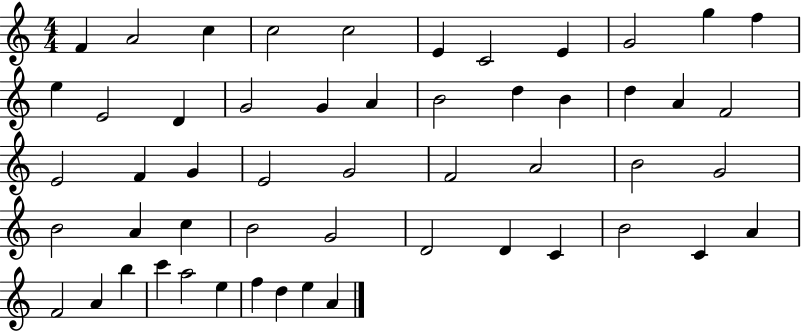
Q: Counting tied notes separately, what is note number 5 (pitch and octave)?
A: C5